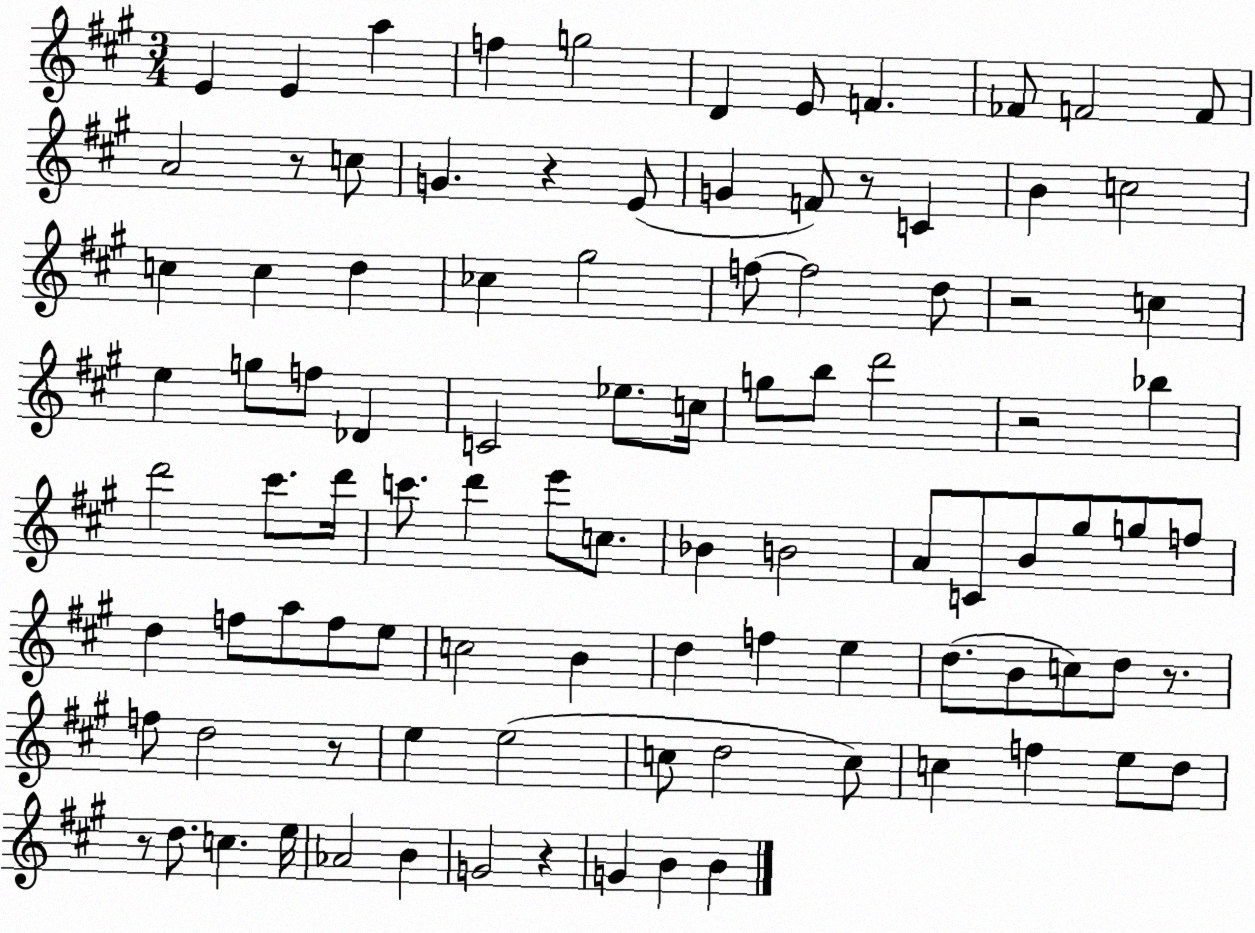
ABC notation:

X:1
T:
M:3/4
L:1/8
K:A
E2 E2 a2 | =f2 =g4 | D2 E =F3 | _F =F4 =F |
A4 z =c | =G3 z2 (E | =G2 =F) z =C2 | B2 =c4 |
=c2 =c2 d2 | _c2 g4 | =f- =f4 d | z4 =c2 |
e2 =g =f _D2 | =C4 _e3/2 =c/2 | =g b d'4 | z4 _b2 |
d'4 c'3/2 d'/2 | =c'3/2 d'2 e' =c3/2 | _B2 =B4 | A =C B g =g =f |
d2 =f a =f e | =c4 B2 | d2 =f2 e2 | (d3/2 B =c) d z3/2 |
=f d4 z | e2 (e4 | =c d4 =c) | =c2 =f2 e d |
z d3/2 =c3 e/2 | _A4 B2 | =G4 z2 | =G2 B2 B2 |]